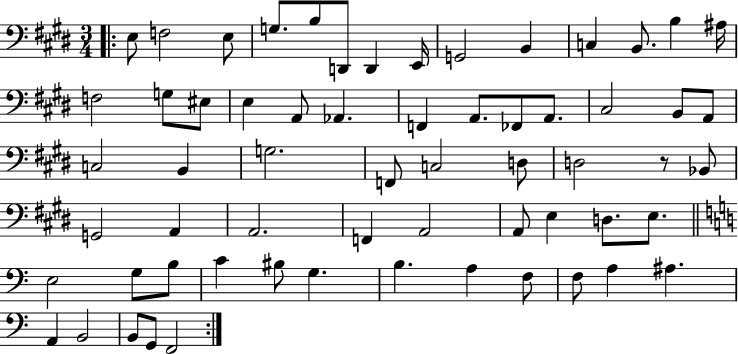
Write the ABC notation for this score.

X:1
T:
M:3/4
L:1/8
K:E clef=bass
|: E, =F,4 E, | =G,3/2 B, =D,, =D,,2 E,,/2 | =G,,4 B,,2 | =C,2 B,,3/2 B,2 ^A,/2 |
=F,4 =G, ^E, | E,2 A,, _A,,3 | =F,,2 A,,3/2 _F,, A,,3/2 | C,4 B,, A,, |
=C,4 B,,2 | =G,6 | =F,, =C,4 =D, | =D,4 z _B,, |
=G,,4 A,,2 | A,,6 | =F,,2 A,,4 | A,, E,2 =D,3/2 E,3/2 ||
K:C clef=bass
E,4 G, B, | C2 ^B, G,3 | B,3 A,2 F, | F, A,2 ^A,3 |
A,,2 B,,4 | B,, G,, F,,4 :|